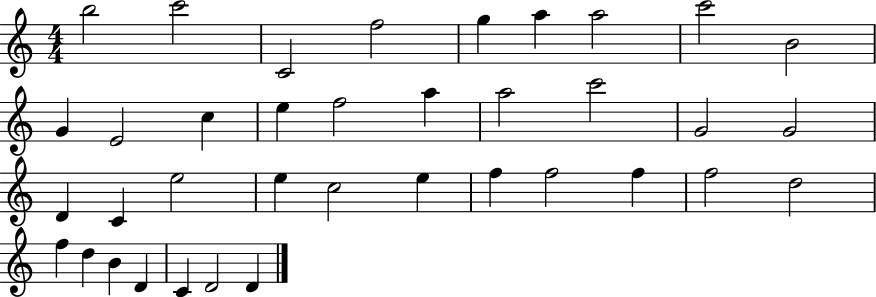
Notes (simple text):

B5/h C6/h C4/h F5/h G5/q A5/q A5/h C6/h B4/h G4/q E4/h C5/q E5/q F5/h A5/q A5/h C6/h G4/h G4/h D4/q C4/q E5/h E5/q C5/h E5/q F5/q F5/h F5/q F5/h D5/h F5/q D5/q B4/q D4/q C4/q D4/h D4/q